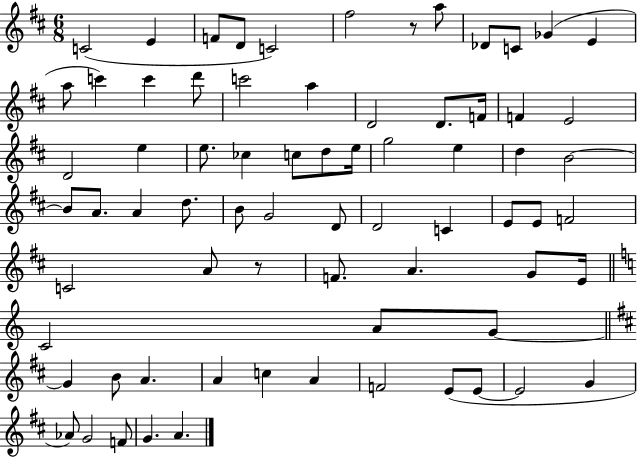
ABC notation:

X:1
T:
M:6/8
L:1/8
K:D
(=C4 E2 | =F D =C4) | f4 z a | _D =C (_G2 E2 |
a =c'2) =c'2 d' | =c'4 a2 | D4 D3/2 =F/2 | =F2 E4 |
D4 e2 | e3/2 _c2 =c d e/2 | g4 e2 | d2 B4- |
B A3/2 A2 d3/2 | B G4 D | D4 =C2 | E E =F4 |
=C4 A z | =F3/2 A3 G E/2 ||
K:C
C4 A G- ||
K:D
G2 B A3 | A2 =c2 A2 | =F4 (E E- | E4 G2 |
_A) G4 =F | G3 A3 |]